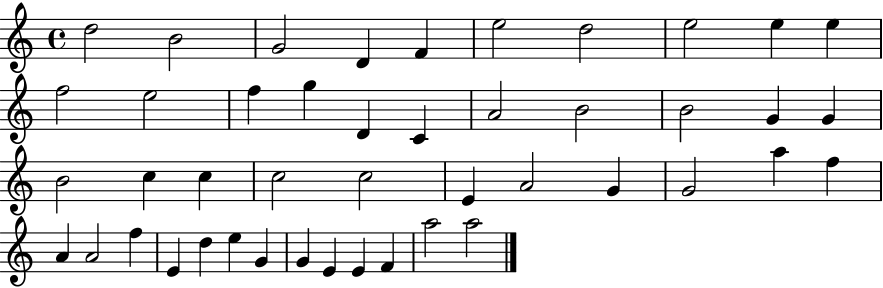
D5/h B4/h G4/h D4/q F4/q E5/h D5/h E5/h E5/q E5/q F5/h E5/h F5/q G5/q D4/q C4/q A4/h B4/h B4/h G4/q G4/q B4/h C5/q C5/q C5/h C5/h E4/q A4/h G4/q G4/h A5/q F5/q A4/q A4/h F5/q E4/q D5/q E5/q G4/q G4/q E4/q E4/q F4/q A5/h A5/h